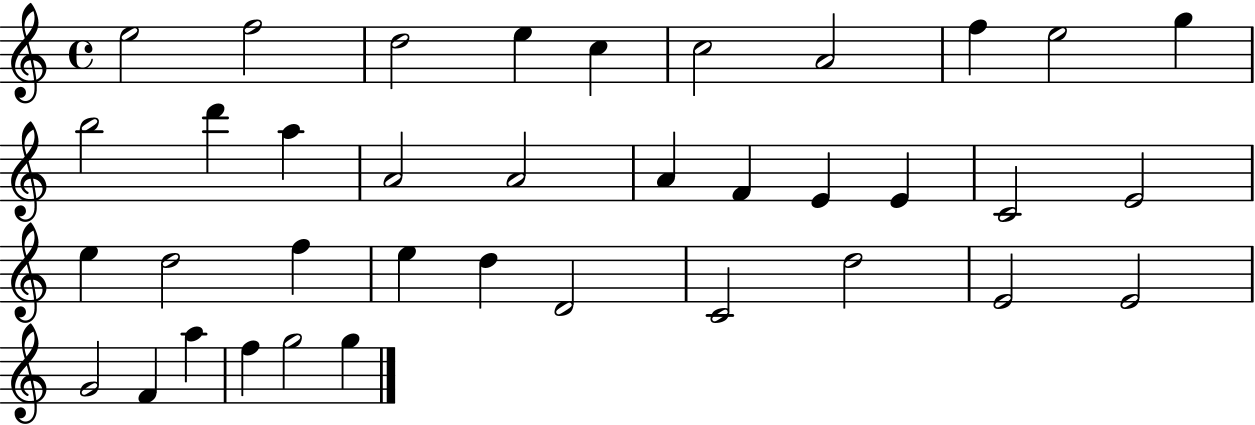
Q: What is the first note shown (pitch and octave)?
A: E5